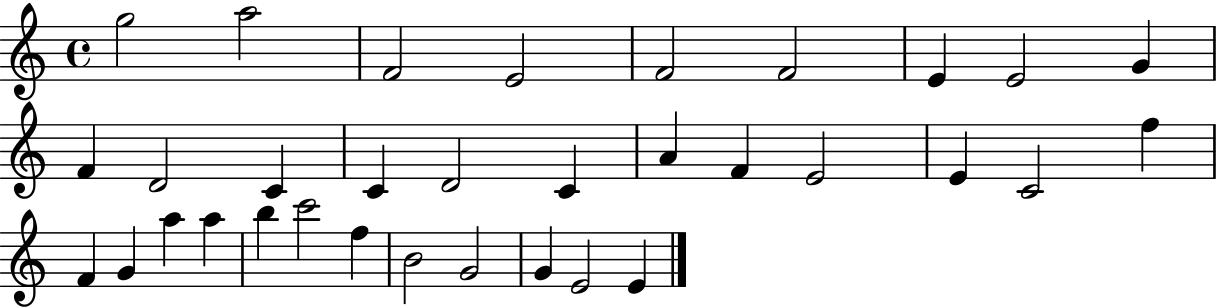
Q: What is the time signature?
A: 4/4